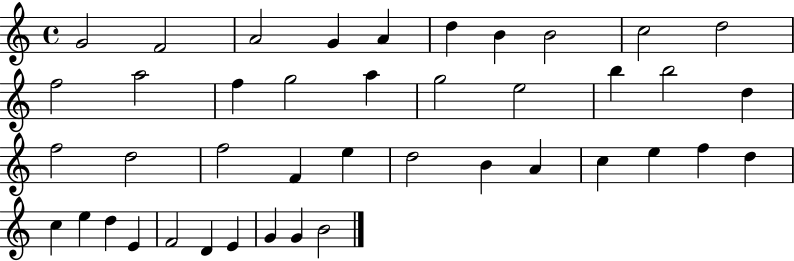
G4/h F4/h A4/h G4/q A4/q D5/q B4/q B4/h C5/h D5/h F5/h A5/h F5/q G5/h A5/q G5/h E5/h B5/q B5/h D5/q F5/h D5/h F5/h F4/q E5/q D5/h B4/q A4/q C5/q E5/q F5/q D5/q C5/q E5/q D5/q E4/q F4/h D4/q E4/q G4/q G4/q B4/h